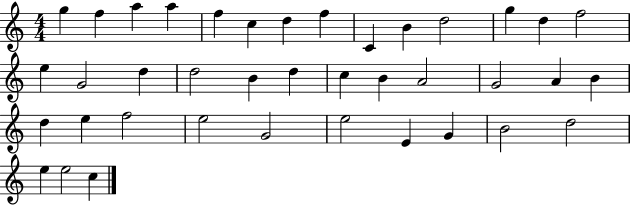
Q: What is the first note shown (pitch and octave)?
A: G5